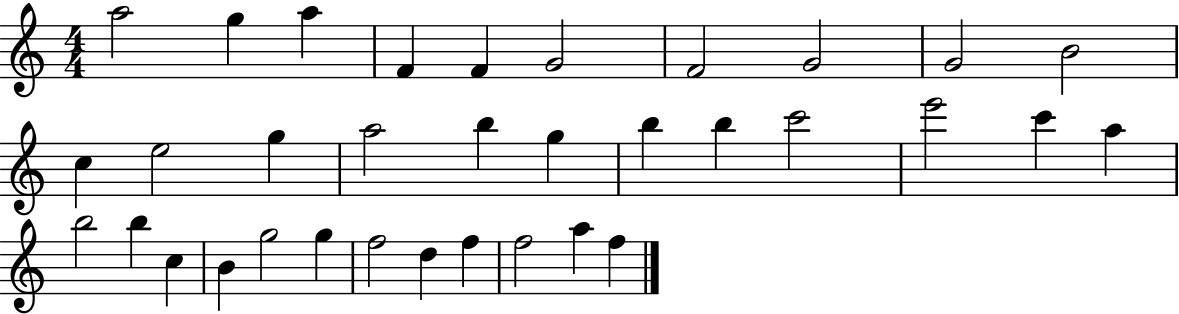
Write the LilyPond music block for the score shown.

{
  \clef treble
  \numericTimeSignature
  \time 4/4
  \key c \major
  a''2 g''4 a''4 | f'4 f'4 g'2 | f'2 g'2 | g'2 b'2 | \break c''4 e''2 g''4 | a''2 b''4 g''4 | b''4 b''4 c'''2 | e'''2 c'''4 a''4 | \break b''2 b''4 c''4 | b'4 g''2 g''4 | f''2 d''4 f''4 | f''2 a''4 f''4 | \break \bar "|."
}